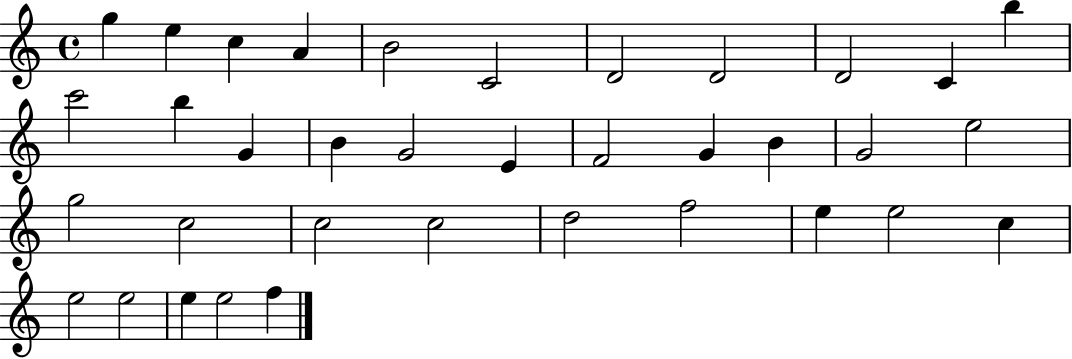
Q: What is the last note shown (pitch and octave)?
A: F5